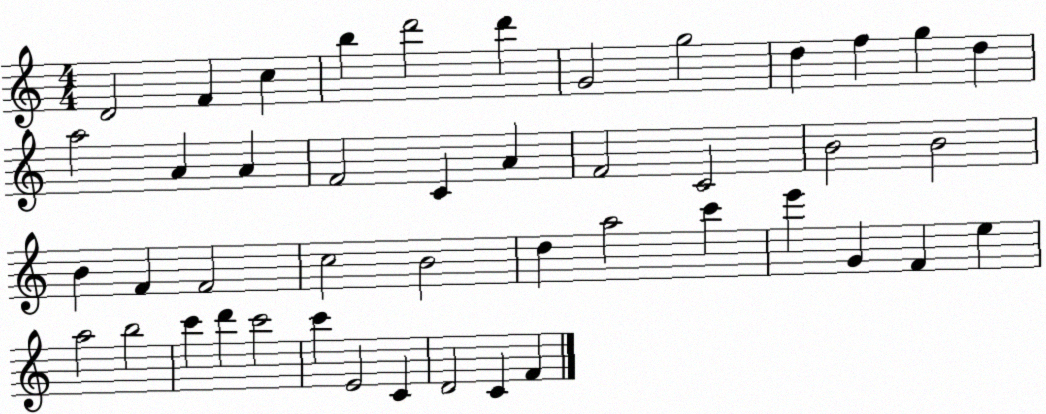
X:1
T:
M:4/4
L:1/8
K:C
D4 F2 c2 | b2 d'4 d'2 | G4 g4 | d2 f2 g2 d2 |
a4 A2 A2 | F4 C2 A2 | F4 C4 | B4 B4 |
B2 F2 F4 | c4 B4 | d2 a4 c'2 | e'2 G2 F2 e2 |
a4 b4 | c'2 d'2 c'4 | c'2 E4 C2 | D4 C2 F2 |]